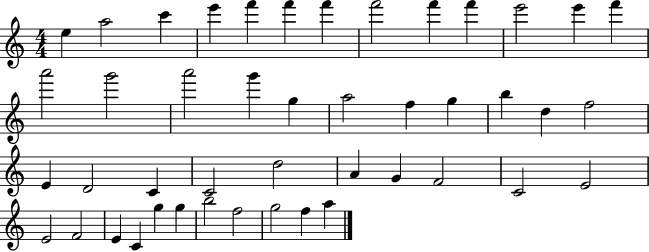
E5/q A5/h C6/q E6/q F6/q F6/q F6/q F6/h F6/q F6/q E6/h E6/q F6/q A6/h G6/h A6/h G6/q G5/q A5/h F5/q G5/q B5/q D5/q F5/h E4/q D4/h C4/q C4/h D5/h A4/q G4/q F4/h C4/h E4/h E4/h F4/h E4/q C4/q G5/q G5/q B5/h F5/h G5/h F5/q A5/q